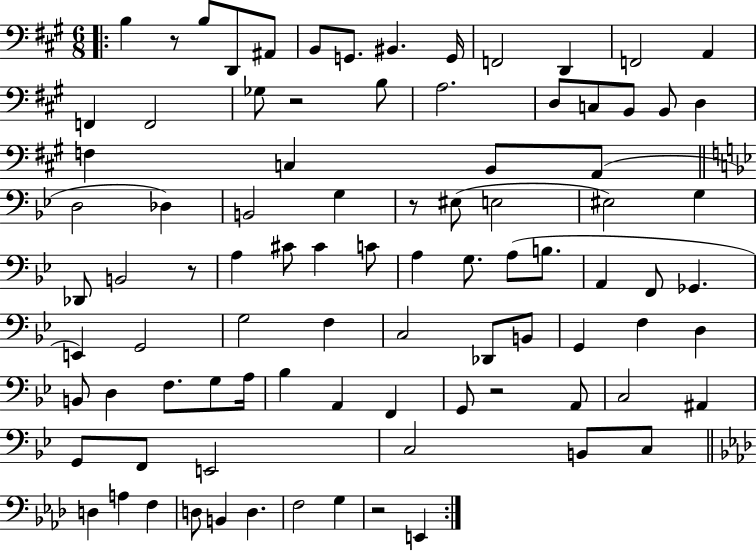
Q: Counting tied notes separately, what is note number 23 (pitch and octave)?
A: F3